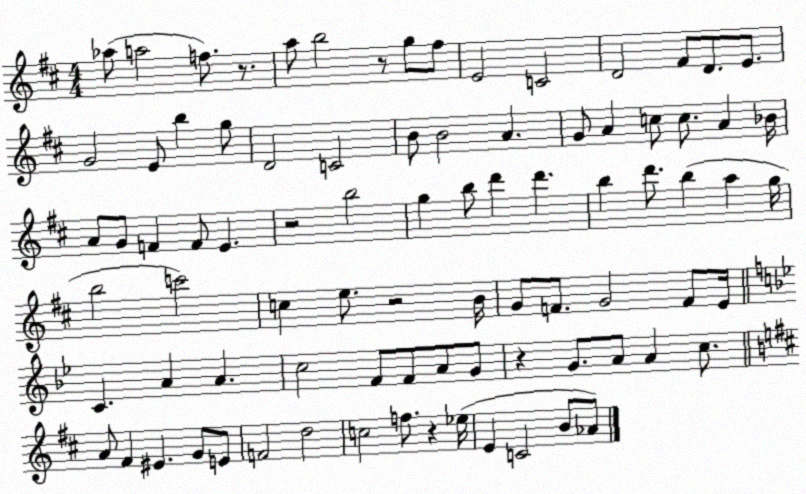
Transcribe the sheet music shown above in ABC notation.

X:1
T:
M:4/4
L:1/8
K:D
(_a =a4 =f3/2) z3/2 | a b4 z g f | E4 =C4 | D4 F D3/2 E3/2 |
G4 E b2 g | D4 =C4 | B B4 A3 | G A2 =c =c3/2 A2 _B/2 |
A G =F2 =F E3 | z4 b4 | g2 b d'2 d'3 | b2 d'3/2 (b2 a2 g/2 |
b4 =c'4) | =c2 e3/2 z4 B/2 | G =F3/2 G4 =F E/2 ||
K:Bb
C3 A2 A3 | c4 F F A G | z2 G3/2 A A2 c3/2 ||
K:Bm
A F2 ^E3 G =E | =F4 d4 | =c4 =f3/2 z2 (_e/2 | E2 =C4 B _A) |]